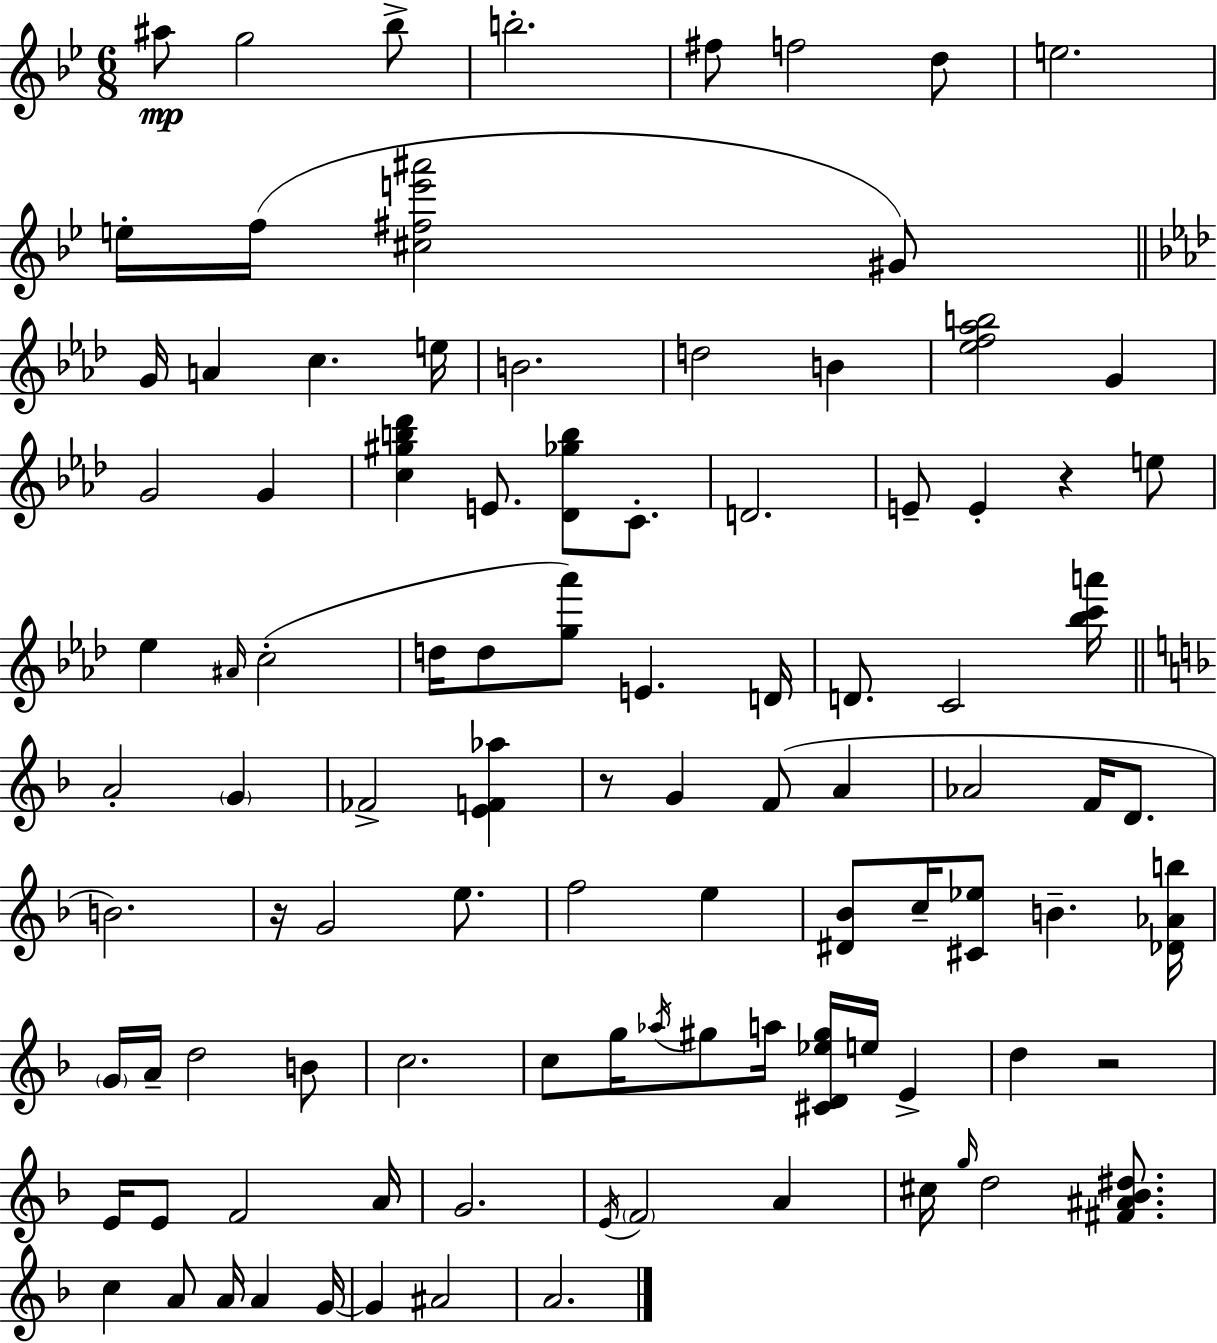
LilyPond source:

{
  \clef treble
  \numericTimeSignature
  \time 6/8
  \key g \minor
  ais''8\mp g''2 bes''8-> | b''2.-. | fis''8 f''2 d''8 | e''2. | \break e''16-. f''16( <cis'' fis'' e''' ais'''>2 gis'8) | \bar "||" \break \key aes \major g'16 a'4 c''4. e''16 | b'2. | d''2 b'4 | <ees'' f'' aes'' b''>2 g'4 | \break g'2 g'4 | <c'' gis'' b'' des'''>4 e'8. <des' ges'' b''>8 c'8.-. | d'2. | e'8-- e'4-. r4 e''8 | \break ees''4 \grace { ais'16 }( c''2-. | d''16 d''8 <g'' aes'''>8) e'4. d'16 | d'8. c'2 <bes'' c''' a'''>16 | \bar "||" \break \key f \major a'2-. \parenthesize g'4 | fes'2-> <e' f' aes''>4 | r8 g'4 f'8( a'4 | aes'2 f'16 d'8. | \break b'2.) | r16 g'2 e''8. | f''2 e''4 | <dis' bes'>8 c''16-- <cis' ees''>8 b'4.-- <des' aes' b''>16 | \break \parenthesize g'16 a'16-- d''2 b'8 | c''2. | c''8 g''16 \acciaccatura { aes''16 } gis''8 a''16 <cis' d' ees'' gis''>16 e''16 e'4-> | d''4 r2 | \break e'16 e'8 f'2 a'16 | g'2. | \acciaccatura { e'16 } \parenthesize f'2 a'4 | cis''16 \grace { g''16 } d''2 <fis' ais' bes' dis''>8. | \break c''4 a'8 a'16 a'4 g'16~ | g'4 ais'2 | a'2. | \bar "|."
}